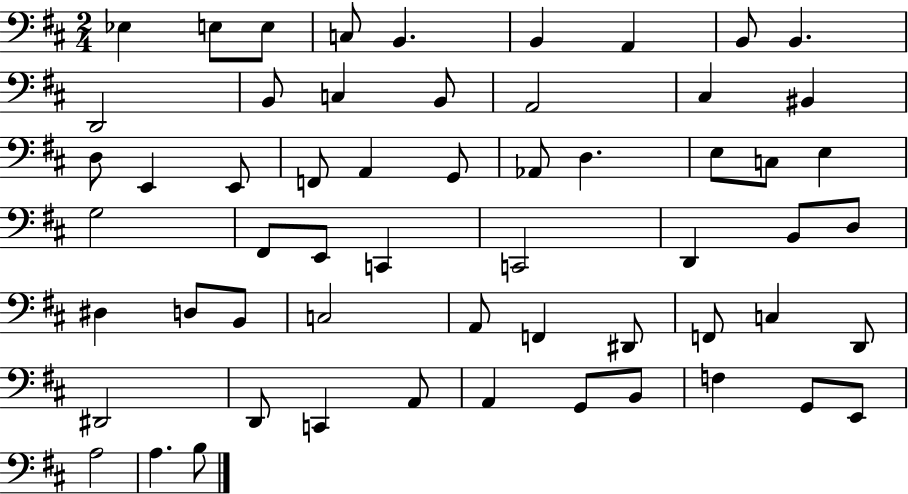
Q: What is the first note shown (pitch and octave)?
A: Eb3